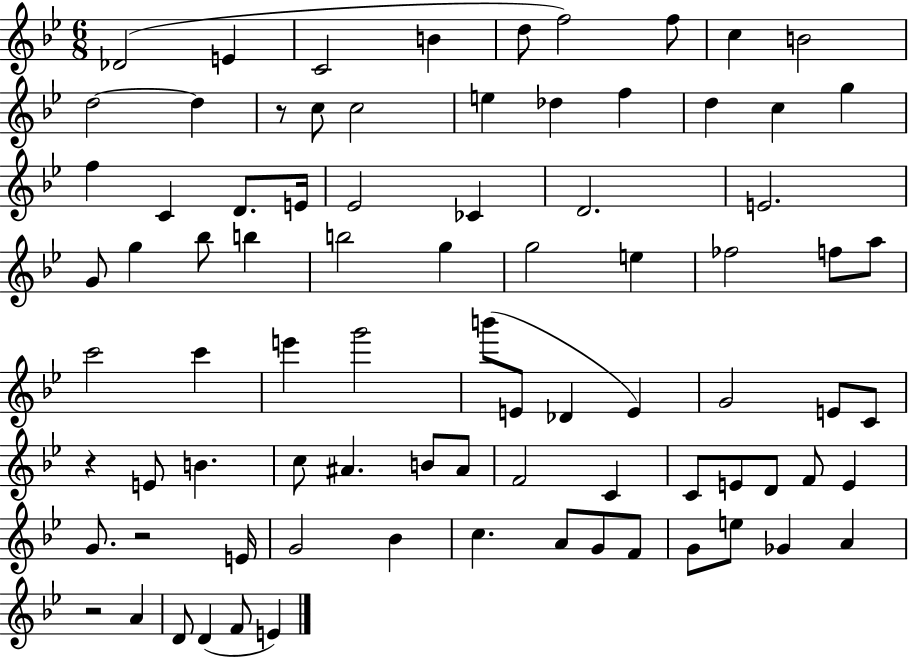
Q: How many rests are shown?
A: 4